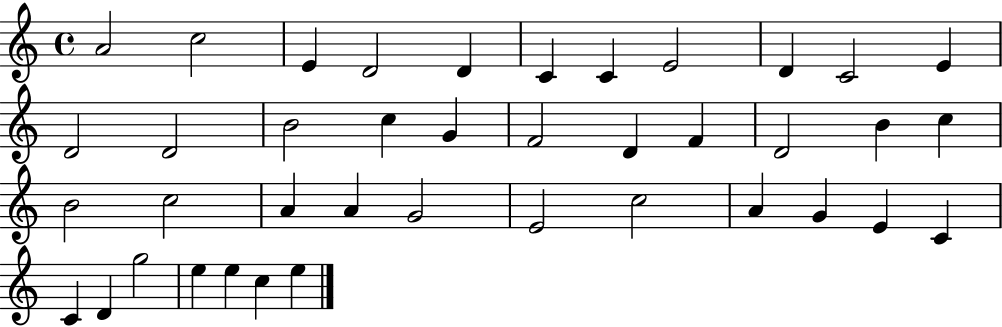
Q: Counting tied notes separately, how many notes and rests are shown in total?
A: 40